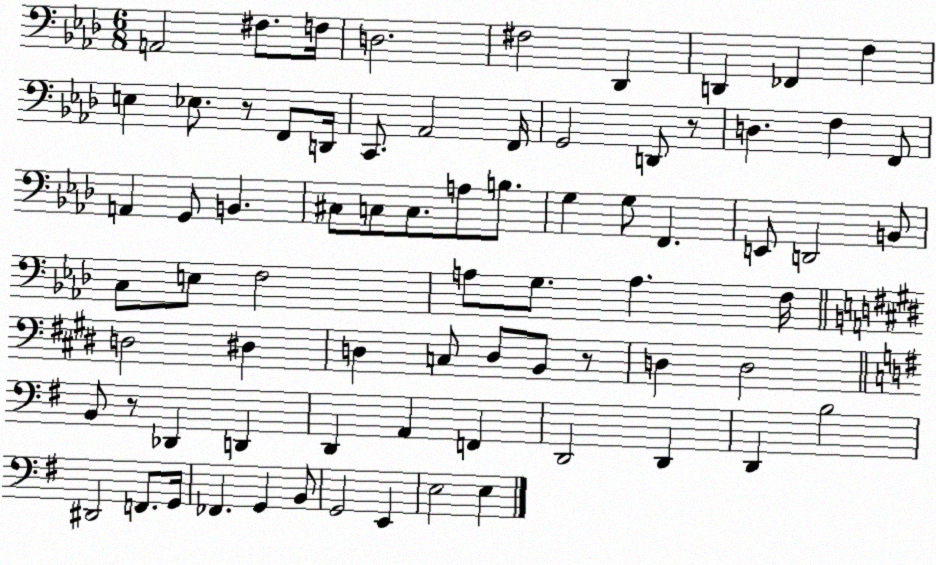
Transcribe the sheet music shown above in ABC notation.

X:1
T:
M:6/8
L:1/8
K:Ab clef=bass
=A,,4 ^F,3/2 =F,/2 | =D,6 | ^F,4 D,,2 | =D,,2 _F,,2 =F,2 |
=E,2 _E,3/2 z F,, =D,,/2 | C,,3/2 A,,4 F,,/2 | G,,4 =D,, z | =D,3 F,2 F,, |
=A,,2 G,, =B,,3 | ^C, =C, =C,3/2 =A, =B,3/2 | G,2 G, F,,3 | =E,, =D,,4 =B,, |
C, =E, F,4 | =A, G,3/2 =A,3 F,/2 ||
K:E clef=bass
=D,4 ^D,2 | =D,2 =C, =D, B,, z | =D,2 =D,4 ||
K:G clef=bass
B,, z _D,,2 =D,,2 | D,,2 A,,2 =F,,2 | D,,4 D,,2 | D,,2 B,4 |
^D,,4 =F,,3/2 G,,/2 | _F,,3 G,,2 B,, | G,,4 E,,2 | E,4 E,2 |]